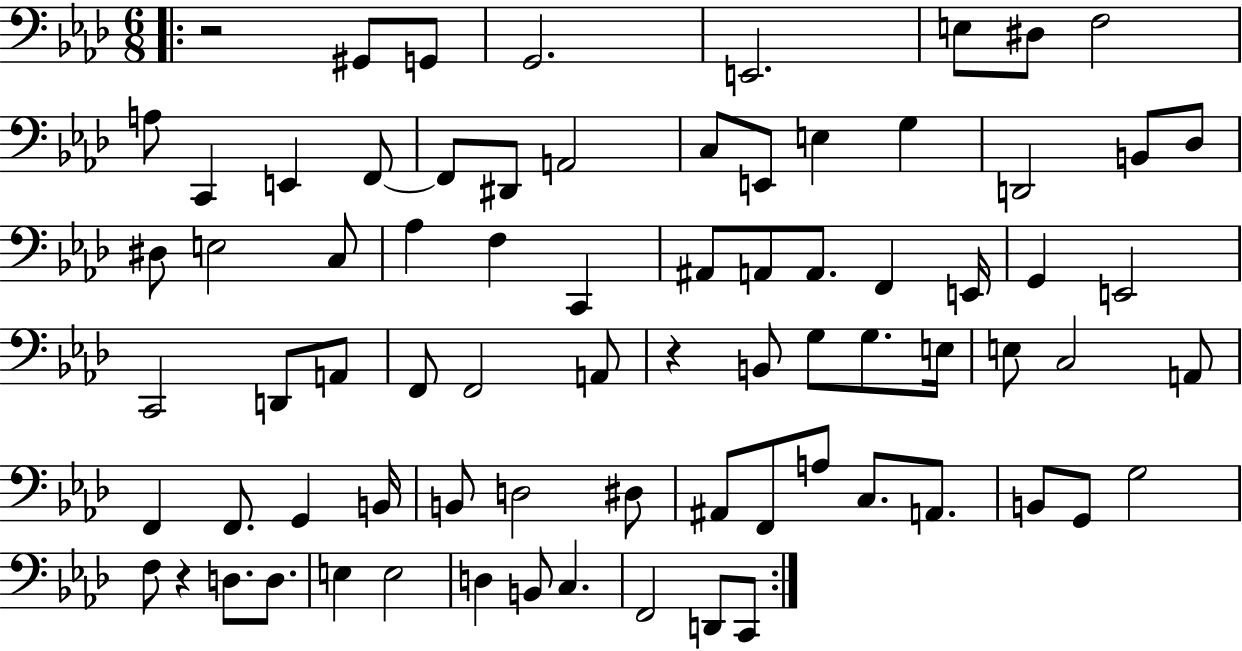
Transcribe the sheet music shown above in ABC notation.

X:1
T:
M:6/8
L:1/8
K:Ab clef=bass
|: z4 ^G,, =G,, | G,,6 | =E,,6 | =E, ^D, F,4 |
=A, C,,2 =E,,2 F,,- | F,, ^D,, =A,,4 | C, =E,, =E,2 G,2 | =D,,4 =B,, _D, |
^D, =E,4 C, | A,2 F,2 C,,2 | ^A,, =A,, =A,,3/2 F,,2 =E,,/2 | G,,2 =E,,4 |
C,,4 =D,, =A,, | F,, F,,4 =A,, | z2 =B,, G, G,3/2 =E,/2 | =E, C,4 =A,, |
F,,2 F,,3/2 G,,2 =B,,/2 | =B,, =D,4 ^D, | ^A,, F,, =A, C,3/2 =A,,3/2 | =B,, G,, G,4 |
F, z2 =D,3/2 =D,3/2 | =E,2 =E,4 | =D,2 =B,, C,3 | F,,4 =D,, C,, :|